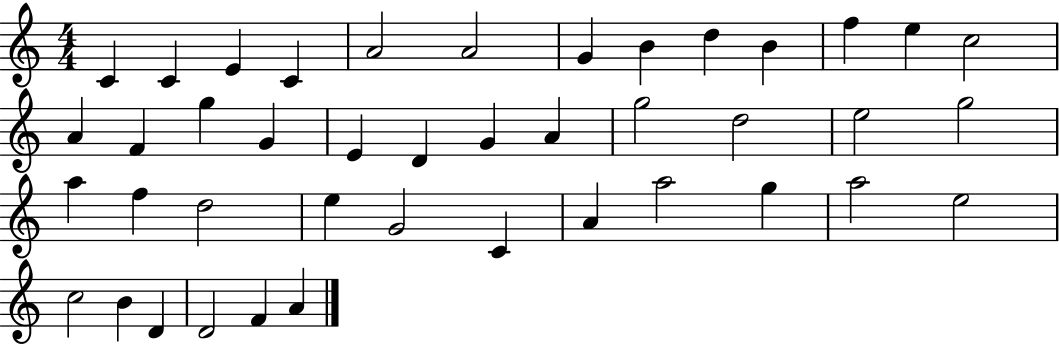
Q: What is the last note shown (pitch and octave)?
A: A4